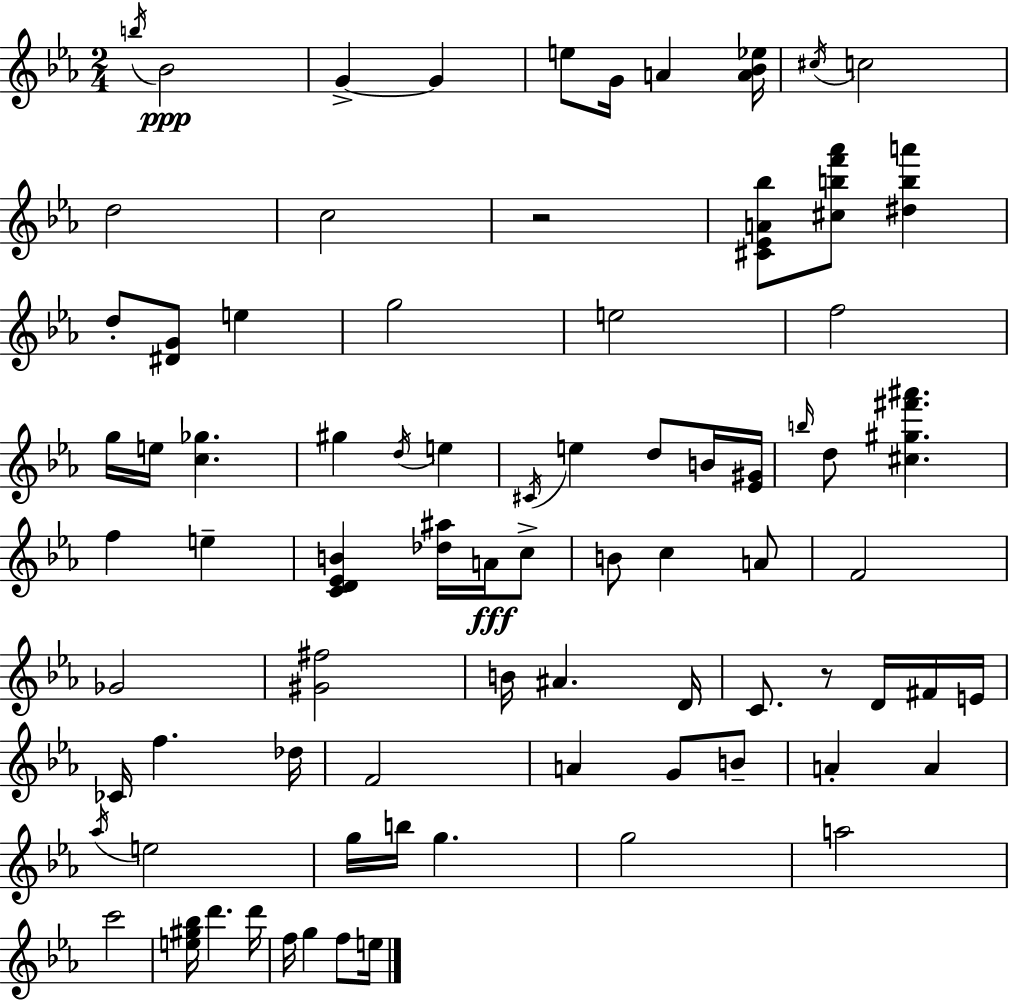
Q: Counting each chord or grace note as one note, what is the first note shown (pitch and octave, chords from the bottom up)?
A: B5